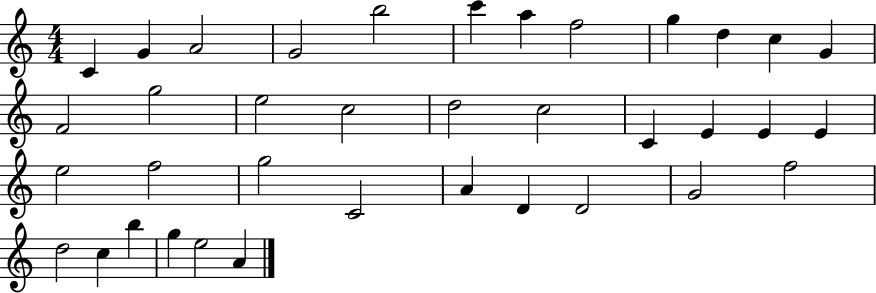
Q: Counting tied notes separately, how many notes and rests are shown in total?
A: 37